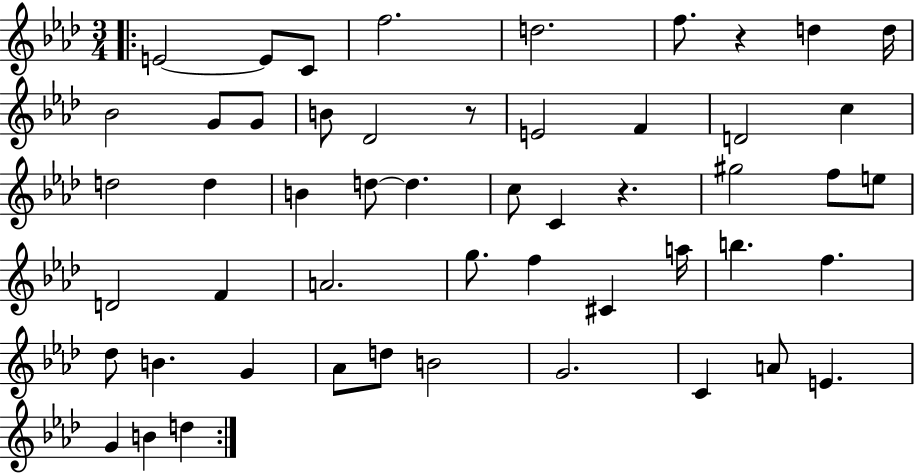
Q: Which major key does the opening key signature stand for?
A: Ab major